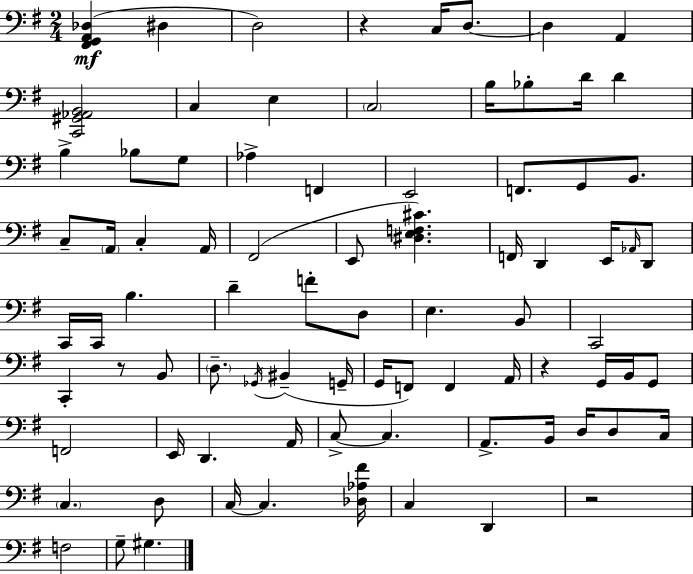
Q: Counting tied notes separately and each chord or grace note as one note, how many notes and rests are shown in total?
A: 83